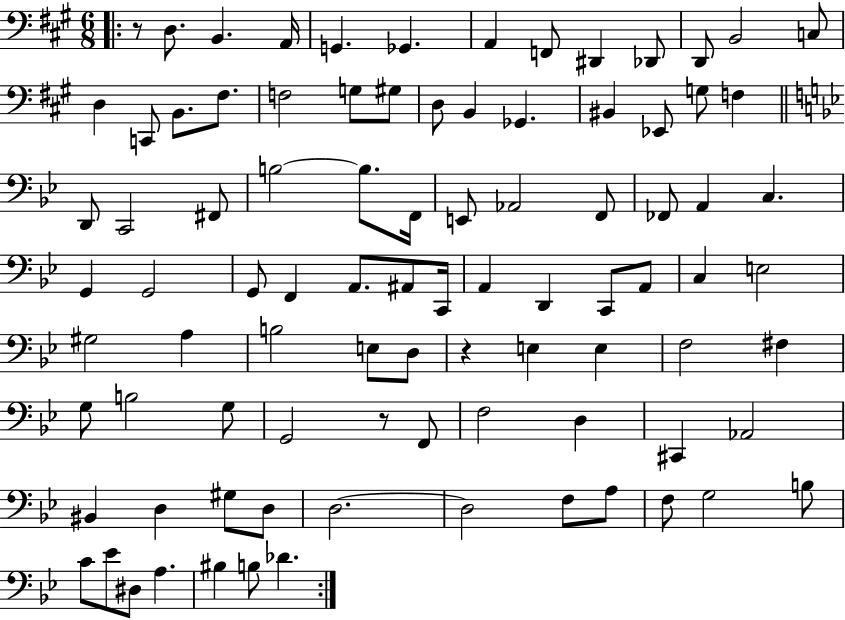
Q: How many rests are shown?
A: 3